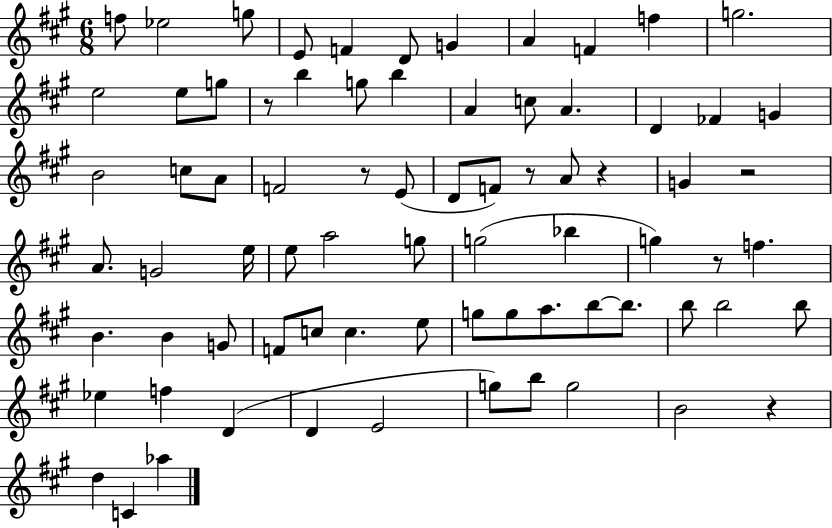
F5/e Eb5/h G5/e E4/e F4/q D4/e G4/q A4/q F4/q F5/q G5/h. E5/h E5/e G5/e R/e B5/q G5/e B5/q A4/q C5/e A4/q. D4/q Fb4/q G4/q B4/h C5/e A4/e F4/h R/e E4/e D4/e F4/e R/e A4/e R/q G4/q R/h A4/e. G4/h E5/s E5/e A5/h G5/e G5/h Bb5/q G5/q R/e F5/q. B4/q. B4/q G4/e F4/e C5/e C5/q. E5/e G5/e G5/e A5/e. B5/e B5/e. B5/e B5/h B5/e Eb5/q F5/q D4/q D4/q E4/h G5/e B5/e G5/h B4/h R/q D5/q C4/q Ab5/q